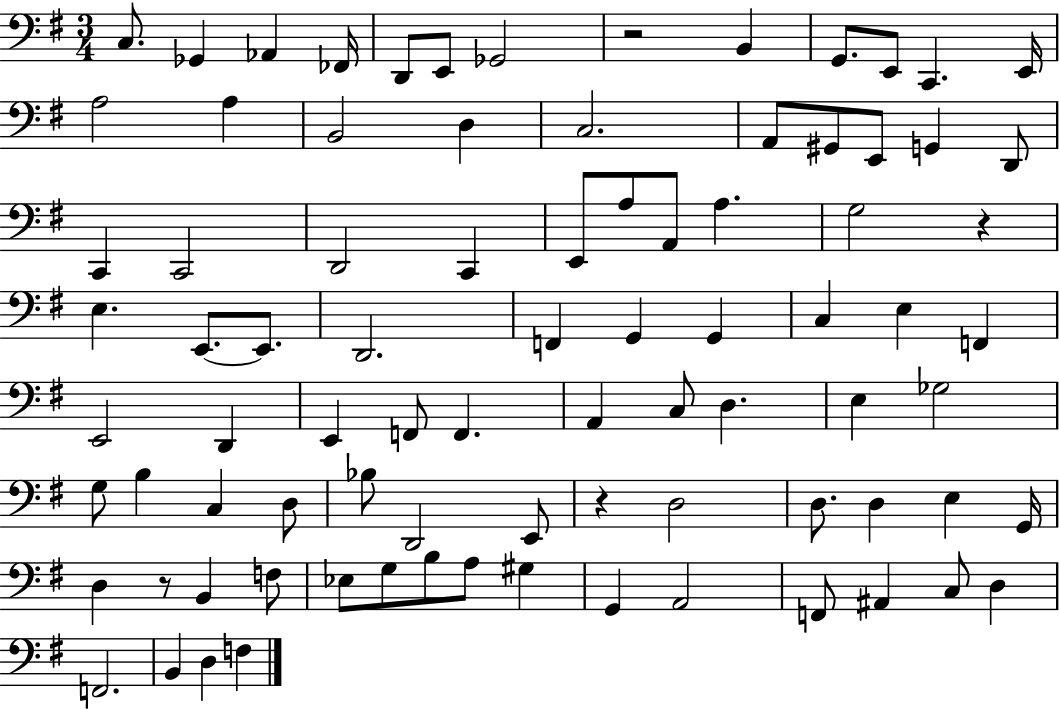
C3/e. Gb2/q Ab2/q Fb2/s D2/e E2/e Gb2/h R/h B2/q G2/e. E2/e C2/q. E2/s A3/h A3/q B2/h D3/q C3/h. A2/e G#2/e E2/e G2/q D2/e C2/q C2/h D2/h C2/q E2/e A3/e A2/e A3/q. G3/h R/q E3/q. E2/e. E2/e. D2/h. F2/q G2/q G2/q C3/q E3/q F2/q E2/h D2/q E2/q F2/e F2/q. A2/q C3/e D3/q. E3/q Gb3/h G3/e B3/q C3/q D3/e Bb3/e D2/h E2/e R/q D3/h D3/e. D3/q E3/q G2/s D3/q R/e B2/q F3/e Eb3/e G3/e B3/e A3/e G#3/q G2/q A2/h F2/e A#2/q C3/e D3/q F2/h. B2/q D3/q F3/q